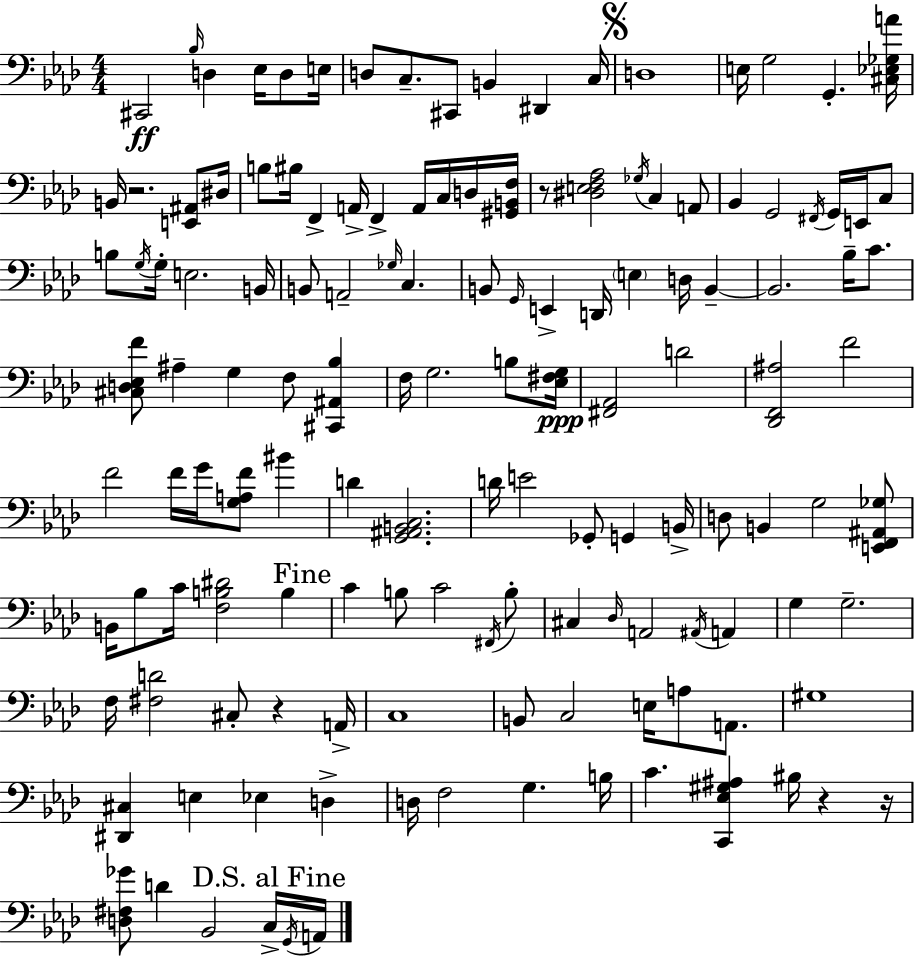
C#2/h {Bb3/s} D3/q Eb3/s D3/e E3/s D3/e C3/e. C#2/e B2/q D#2/q C3/s D3/w E3/s G3/h G2/q. [C#3,Eb3,Gb3,A4]/s B2/s R/h. [E2,A#2]/e D#3/s B3/e B#3/s F2/q A2/s F2/q A2/s C3/s D3/s [G#2,B2,F3]/s R/e [D#3,E3,F3,Ab3]/h {Gb3/s} C3/q A2/e Bb2/q G2/h {F#2/s} G2/s E2/s C3/e B3/e {G3/s} G3/s E3/h. B2/s B2/e A2/h {Gb3/s} C3/q. B2/e {G2/s} E2/q D2/s E3/q D3/s B2/q B2/h. Bb3/s C4/e. [C#3,D3,Eb3,F4]/e A#3/q G3/q F3/e [C#2,A#2,Bb3]/q F3/s G3/h. B3/e [Eb3,F#3,G3]/s [F#2,Ab2]/h D4/h [Db2,F2,A#3]/h F4/h F4/h F4/s G4/s [G3,A3,F4]/e B#4/q D4/q [G2,A#2,B2,C3]/h. D4/s E4/h Gb2/e G2/q B2/s D3/e B2/q G3/h [E2,F2,A#2,Gb3]/e B2/s Bb3/e C4/s [F3,B3,D#4]/h B3/q C4/q B3/e C4/h {F#2/s} B3/e C#3/q {Db3/s} A2/h {A#2/s} A2/q G3/q G3/h. F3/s [F#3,D4]/h C#3/e R/q A2/s C3/w B2/e C3/h E3/s A3/e A2/e. G#3/w [D#2,C#3]/q E3/q Eb3/q D3/q D3/s F3/h G3/q. B3/s C4/q. [C2,Eb3,G#3,A#3]/q B#3/s R/q R/s [D3,F#3,Gb4]/e D4/q Bb2/h C3/s {G2/s} A2/s